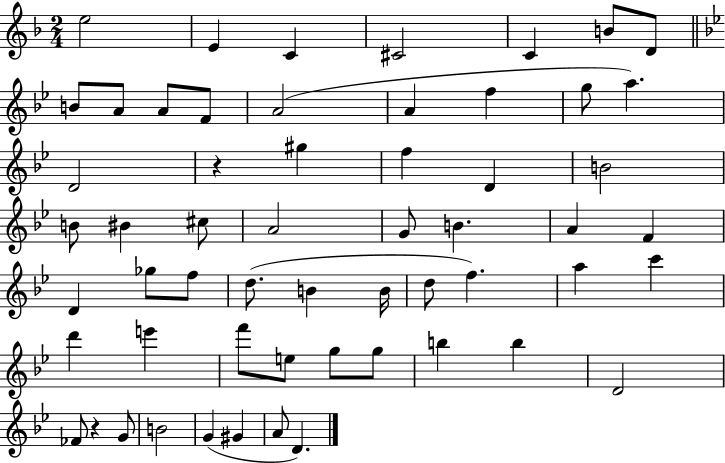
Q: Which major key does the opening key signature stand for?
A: F major